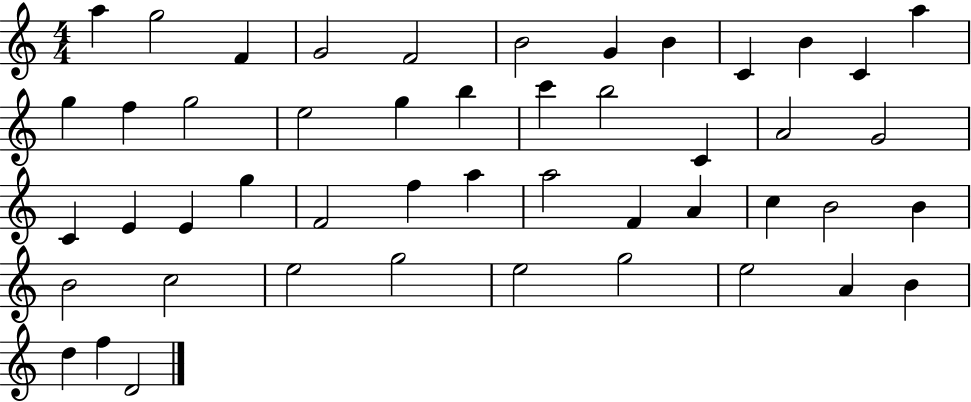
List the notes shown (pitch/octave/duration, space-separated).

A5/q G5/h F4/q G4/h F4/h B4/h G4/q B4/q C4/q B4/q C4/q A5/q G5/q F5/q G5/h E5/h G5/q B5/q C6/q B5/h C4/q A4/h G4/h C4/q E4/q E4/q G5/q F4/h F5/q A5/q A5/h F4/q A4/q C5/q B4/h B4/q B4/h C5/h E5/h G5/h E5/h G5/h E5/h A4/q B4/q D5/q F5/q D4/h